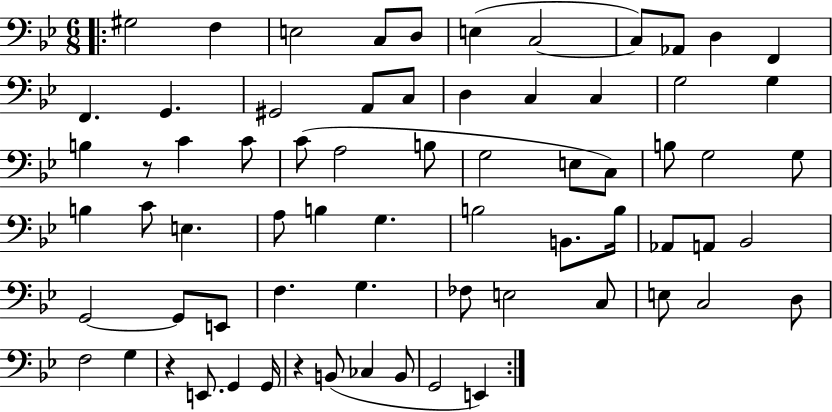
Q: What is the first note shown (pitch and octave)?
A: G#3